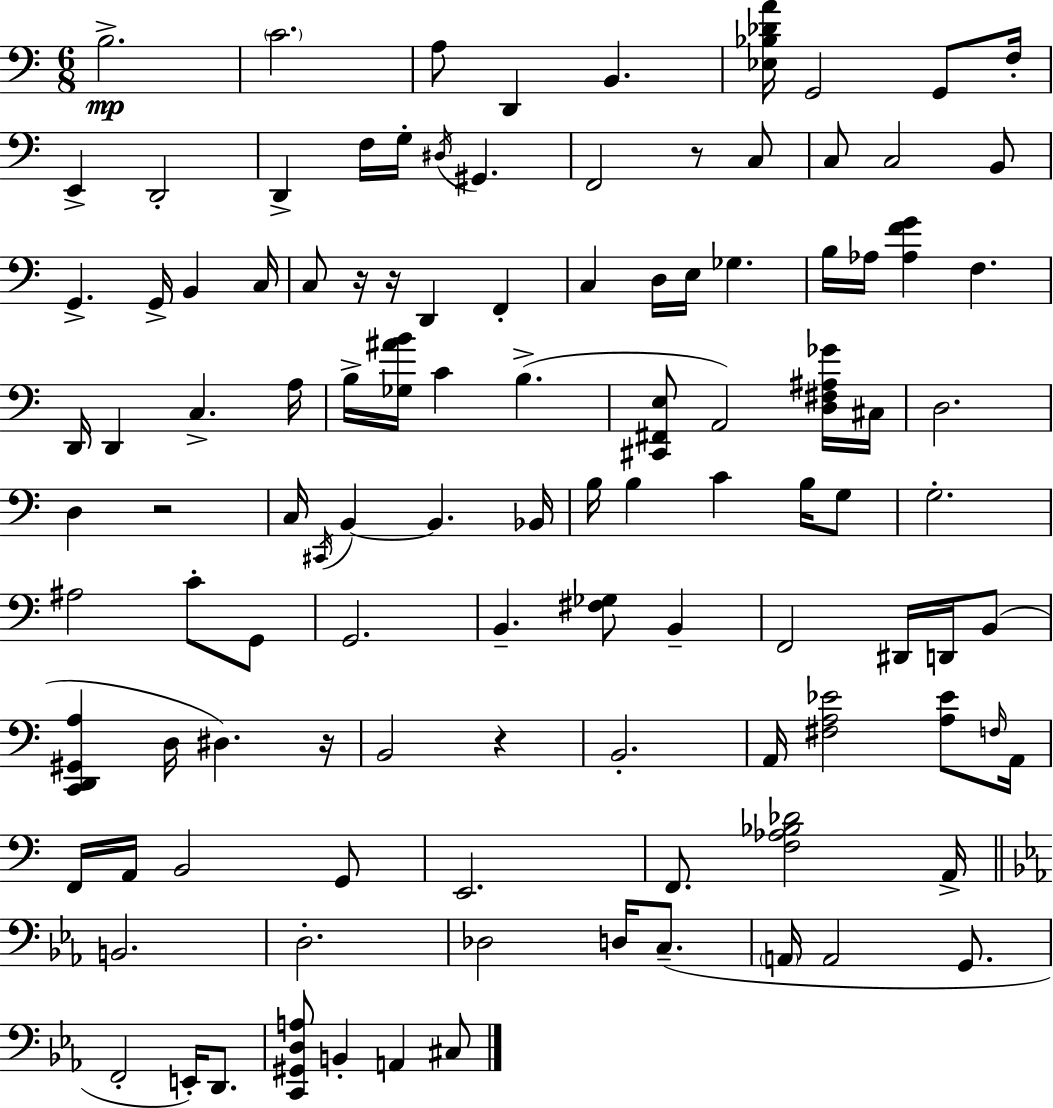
B3/h. C4/h. A3/e D2/q B2/q. [Eb3,Bb3,Db4,A4]/s G2/h G2/e F3/s E2/q D2/h D2/q F3/s G3/s {D#3/s} G#2/q. F2/h R/e C3/e C3/e C3/h B2/e G2/q. G2/s B2/q C3/s C3/e R/s R/s D2/q F2/q C3/q D3/s E3/s Gb3/q. B3/s Ab3/s [Ab3,F4,G4]/q F3/q. D2/s D2/q C3/q. A3/s B3/s [Gb3,A#4,B4]/s C4/q B3/q. [C#2,F#2,E3]/e A2/h [D3,F#3,A#3,Gb4]/s C#3/s D3/h. D3/q R/h C3/s {C#2/s} B2/q B2/q. Bb2/s B3/s B3/q C4/q B3/s G3/e G3/h. A#3/h C4/e G2/e G2/h. B2/q. [F#3,Gb3]/e B2/q F2/h D#2/s D2/s B2/e [C2,D2,G#2,A3]/q D3/s D#3/q. R/s B2/h R/q B2/h. A2/s [F#3,A3,Eb4]/h [A3,Eb4]/e {F3/s} A2/s F2/s A2/s B2/h G2/e E2/h. F2/e. [F3,Ab3,Bb3,Db4]/h A2/s B2/h. D3/h. Db3/h D3/s C3/e. A2/s A2/h G2/e. F2/h E2/s D2/e. [C2,G#2,D3,A3]/e B2/q A2/q C#3/e